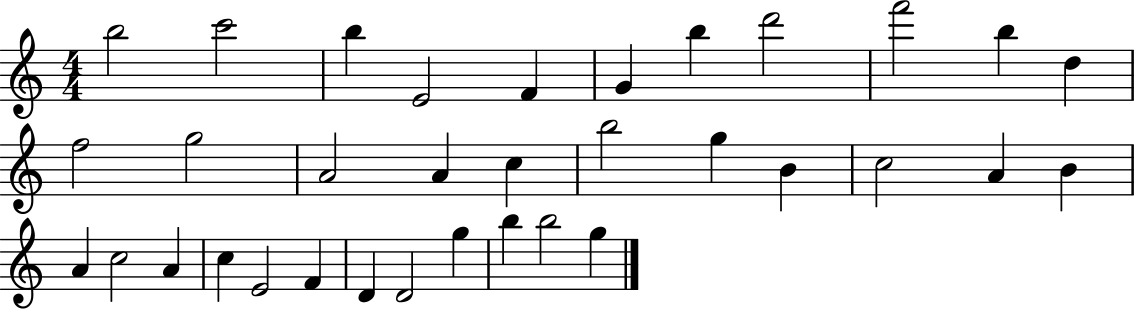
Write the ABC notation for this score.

X:1
T:
M:4/4
L:1/8
K:C
b4 c'4 | b2 E4 F2 | G2 b2 d'4 | f'4 b2 d2 |
f4 g4 | A4 A2 c2 | b4 g2 B2 | c4 A2 B2 |
A2 c4 A2 | c2 E4 F2 | D2 D4 g2 | b2 b4 g2 |]